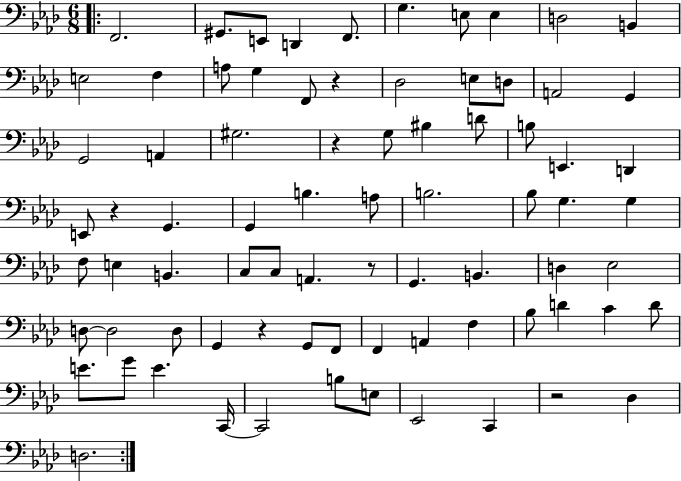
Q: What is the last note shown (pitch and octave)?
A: D3